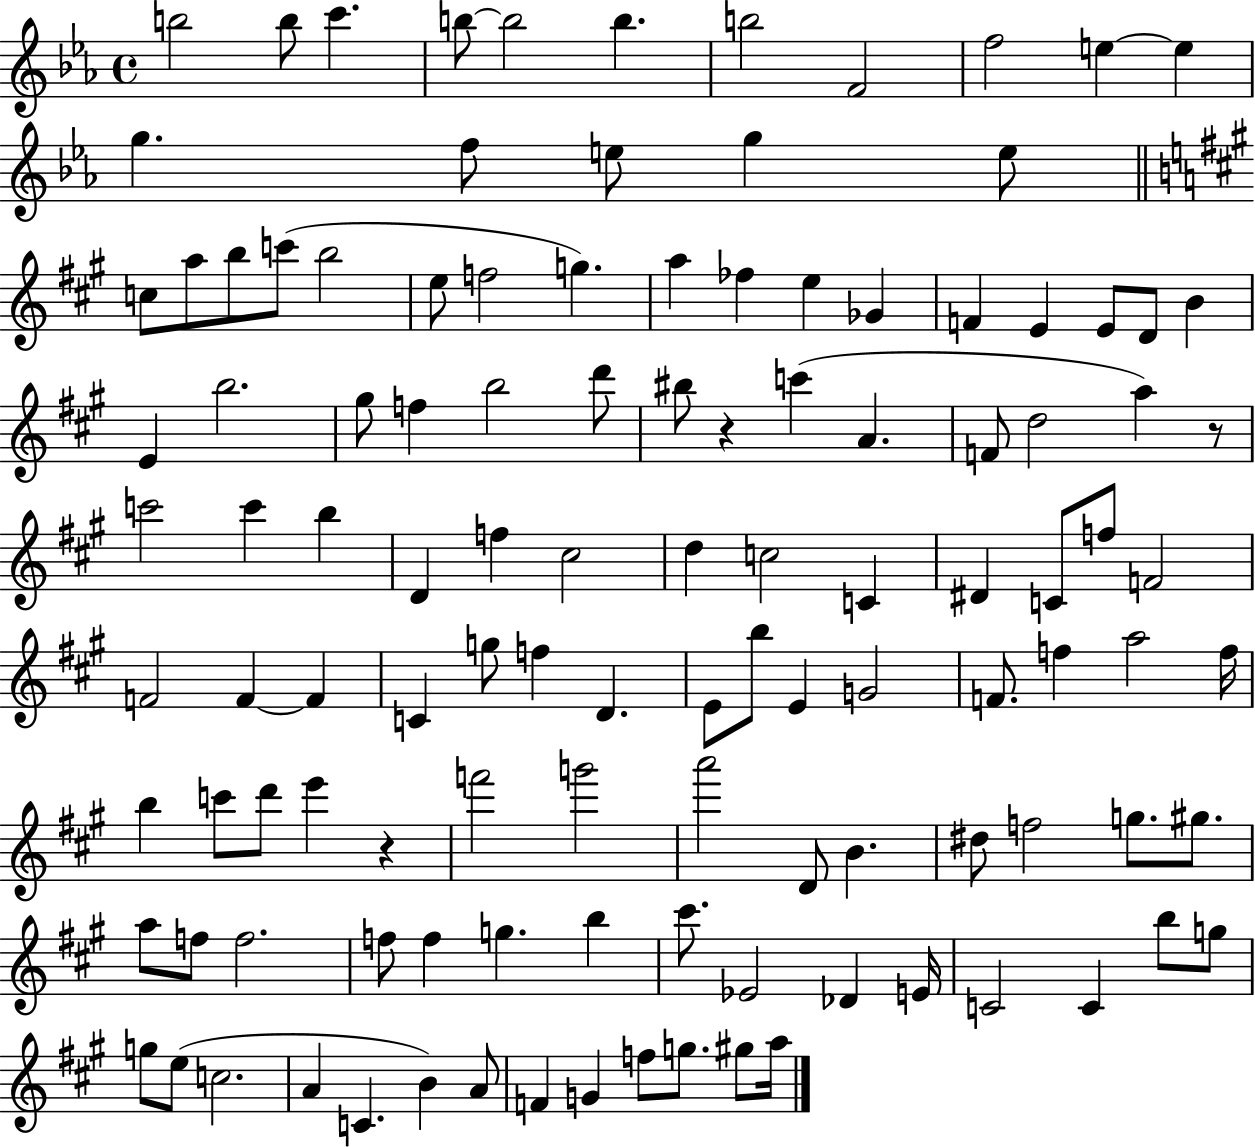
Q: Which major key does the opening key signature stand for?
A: Eb major